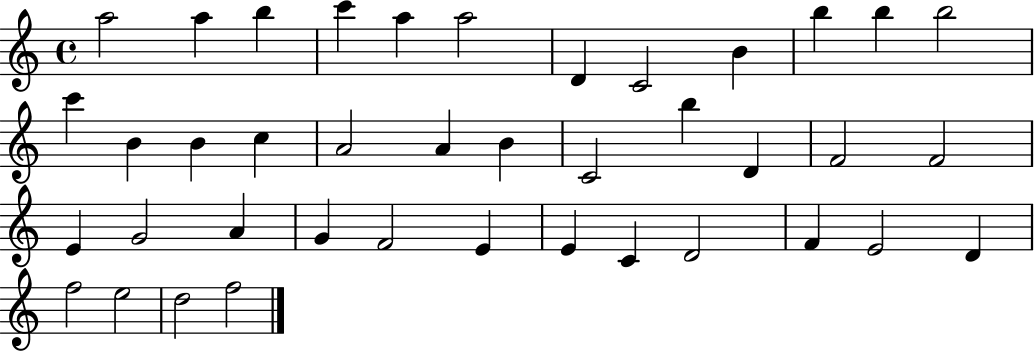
X:1
T:
M:C
L:1/8
K:C
a4 a2 b2 | c'2 a2 a4 | D2 C4 B2 | b2 b2 b4 |
c'2 B2 B2 c2 | A4 A2 B2 | C4 b2 D2 | F4 F4 |
E2 G4 A2 | G2 F4 E2 | E2 C2 D4 | F2 E4 D2 |
f4 e4 | d4 f4 |]